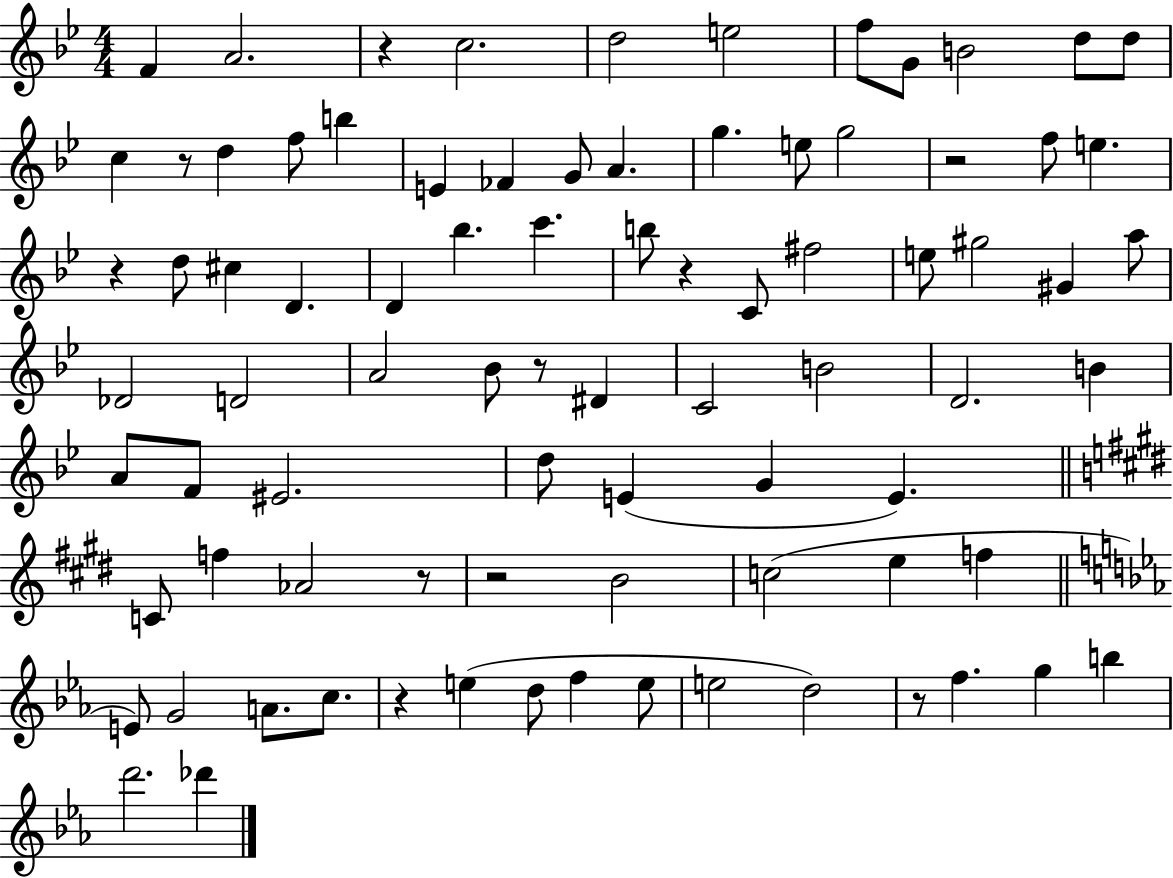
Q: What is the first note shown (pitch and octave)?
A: F4